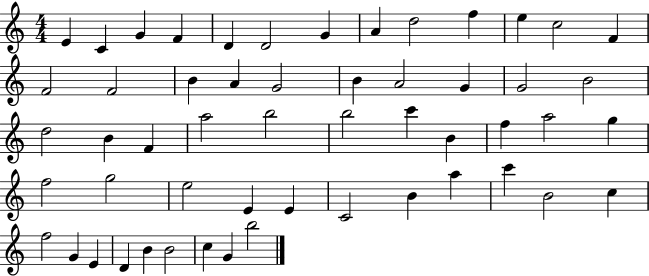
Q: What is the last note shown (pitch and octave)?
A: B5